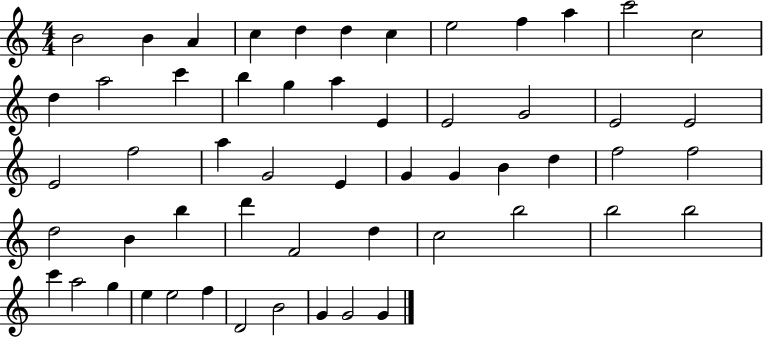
{
  \clef treble
  \numericTimeSignature
  \time 4/4
  \key c \major
  b'2 b'4 a'4 | c''4 d''4 d''4 c''4 | e''2 f''4 a''4 | c'''2 c''2 | \break d''4 a''2 c'''4 | b''4 g''4 a''4 e'4 | e'2 g'2 | e'2 e'2 | \break e'2 f''2 | a''4 g'2 e'4 | g'4 g'4 b'4 d''4 | f''2 f''2 | \break d''2 b'4 b''4 | d'''4 f'2 d''4 | c''2 b''2 | b''2 b''2 | \break c'''4 a''2 g''4 | e''4 e''2 f''4 | d'2 b'2 | g'4 g'2 g'4 | \break \bar "|."
}